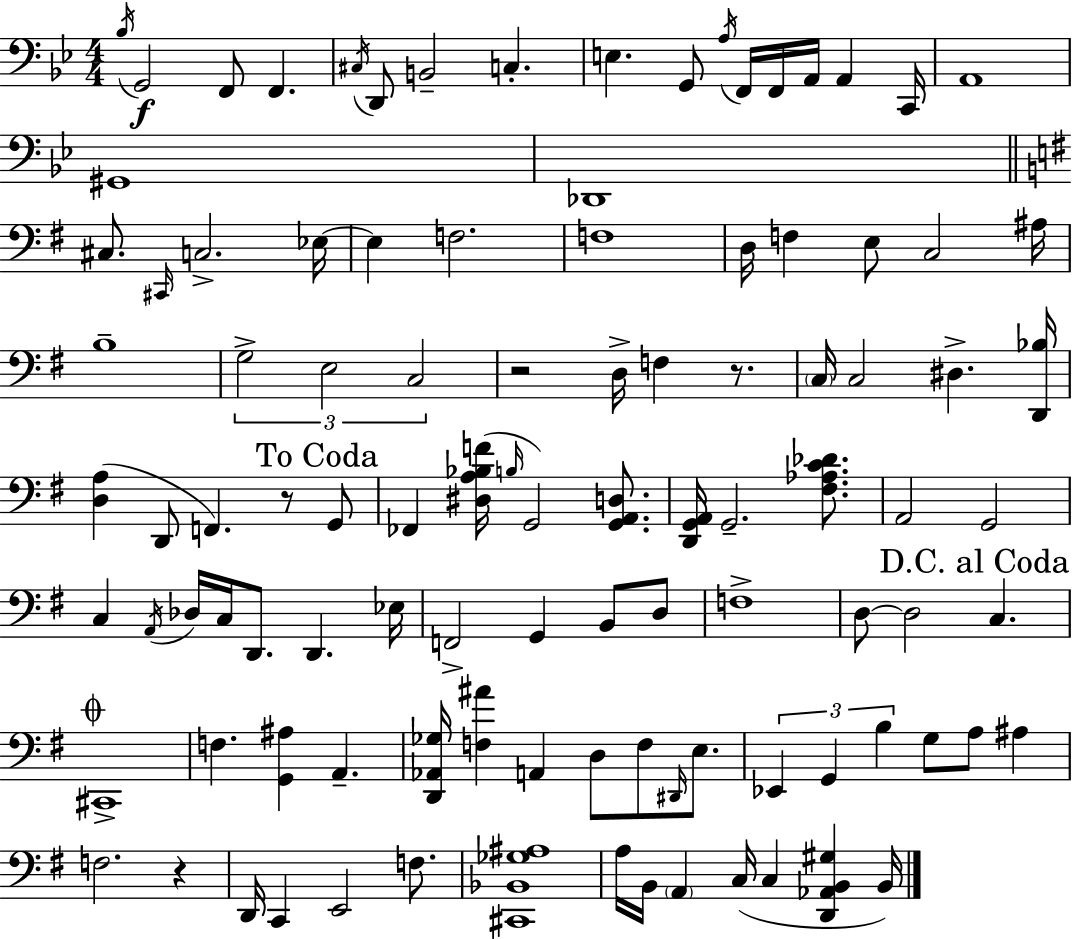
{
  \clef bass
  \numericTimeSignature
  \time 4/4
  \key bes \major
  \acciaccatura { bes16 }\f g,2 f,8 f,4. | \acciaccatura { cis16 } d,8 b,2-- c4.-. | e4. g,8 \acciaccatura { a16 } f,16 f,16 a,16 a,4 c,16 | a,1 | \break gis,1 | des,1 | \bar "||" \break \key e \minor cis8. \grace { cis,16 } c2.-> ees16~ | ees4 f2. | f1 | d16 f4 e8 c2 ais16 | \break b1-- | \tuplet 3/2 { g2-> e2 c2 } | r2 d16-> f4 r8. | \parenthesize c16 c2 dis4.-> <d, bes>16 | \break <d a>4( d,8 f,4.) r8 g,8 | \once \override Score.RehearsalMark.break-visibility = #begin-of-line-invisible \once \override Score.RehearsalMark.self-alignment-X = #RIGHT \mark "To Coda" fes,4 <dis a bes f'>16( \grace { b16 } g,2) <g, a, d>8. | <d, g, a,>16 g,2.-- <fis aes c' des'>8. | a,2 g,2 | \break c4 \acciaccatura { a,16 } des16 c16 d,8. d,4. ees16 | f,2-> g,4 b,8 d8 | f1-> | d8~ d2 c4. | \break \once \override Score.RehearsalMark.break-visibility = #begin-of-line-invisible \once \override Score.RehearsalMark.self-alignment-X = #RIGHT \mark "D.C. al Coda" <>^\markup { \musicglyph "scripts.coda" } cis,1-> | f4. <g, ais>4 a,4.-- | <d, aes, ges>16 <f ais'>4 a,4 d8 f8 \grace { dis,16 } e8. | \tuplet 3/2 { ees,4 g,4 b4 } g8 a8 ais4 | \break f2. r4 | d,16 c,4 e,2 f8. | <cis, bes, ges ais>1 | a16 b,16 \parenthesize a,4 c16( c4 <d, aes, b, gis>4 b,16) | \break \bar "|."
}